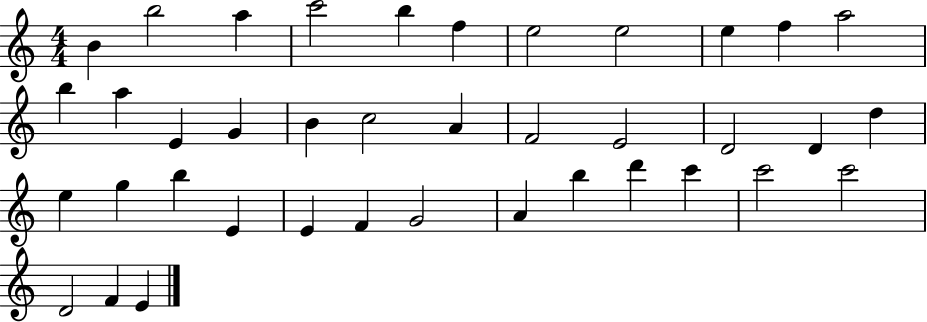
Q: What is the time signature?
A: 4/4